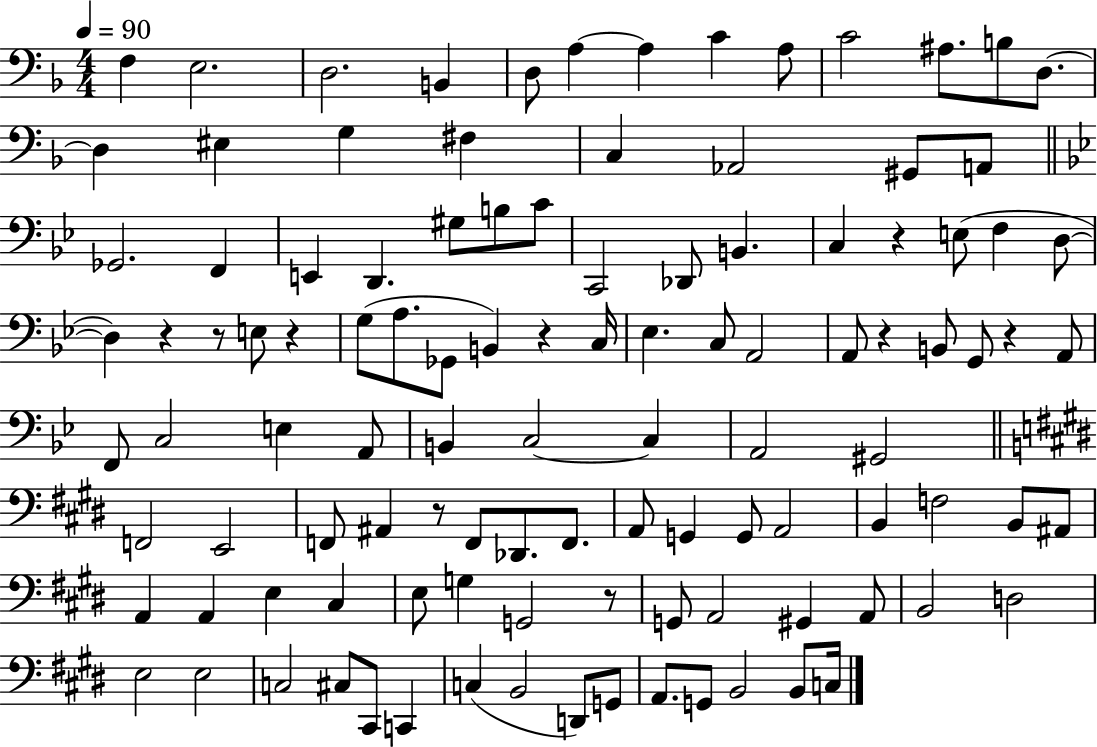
X:1
T:
M:4/4
L:1/8
Q:1/4=90
K:F clef=bass
F,2 E,6 | D,6 =B,,2 | D, A,2- A,2 C2 A, | C4 ^A,3/2 =B, D,3/2- |
D,2 ^E,2 G,2 ^F,2 | C,2 _A,,4 ^G,, =A,, ||
K:Bb clef=bass
_G,,6 F,,2 | =E,,2 D,,3 ^G, =B, C | C,,4 _D,, =B,,3 | C,2 z2 (=E, F,2 D,- |
D,2) z2 z =E, z2 | (G, A,3/2 _G,, =B,,2) z2 C,/2 | E,3 C, A,,4 | A,, z2 =B,, G,, z2 A,, |
F,, C,4 =E,2 A,, | =B,,2 C,4- C,2 | A,,4 ^G,,4 ||
K:E clef=bass
=F,,4 E,,4 | =F,, ^A,,2 z =F,, _D,,3/2 =F,,3/2 | A,, =G,,2 =G,, A,,4 | B,,2 =F,4 B,, ^A,, |
A,,2 A,,2 E,2 C,2 | E, =G,2 =G,,4 z | =G,, A,,4 ^G,,2 A,, | B,,4 =D,4 |
E,4 E,4 | =C,4 ^C, ^C,, =C,,2 | (=C,2 B,,4 =D,,) =G,, | A,,3/2 =G,, B,,4 B,, =C,/2 |]